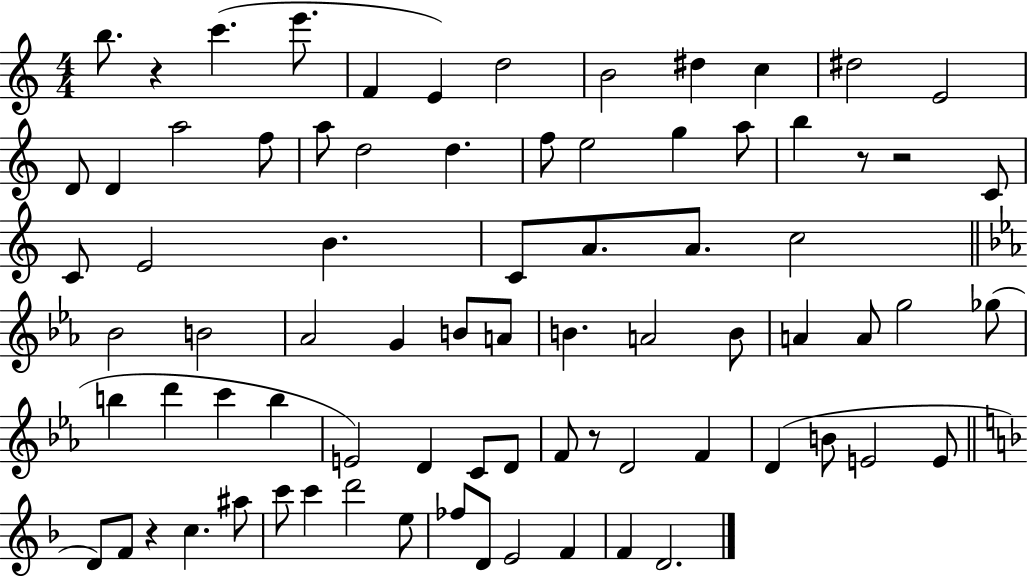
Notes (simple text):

B5/e. R/q C6/q. E6/e. F4/q E4/q D5/h B4/h D#5/q C5/q D#5/h E4/h D4/e D4/q A5/h F5/e A5/e D5/h D5/q. F5/e E5/h G5/q A5/e B5/q R/e R/h C4/e C4/e E4/h B4/q. C4/e A4/e. A4/e. C5/h Bb4/h B4/h Ab4/h G4/q B4/e A4/e B4/q. A4/h B4/e A4/q A4/e G5/h Gb5/e B5/q D6/q C6/q B5/q E4/h D4/q C4/e D4/e F4/e R/e D4/h F4/q D4/q B4/e E4/h E4/e D4/e F4/e R/q C5/q. A#5/e C6/e C6/q D6/h E5/e Fb5/e D4/e E4/h F4/q F4/q D4/h.